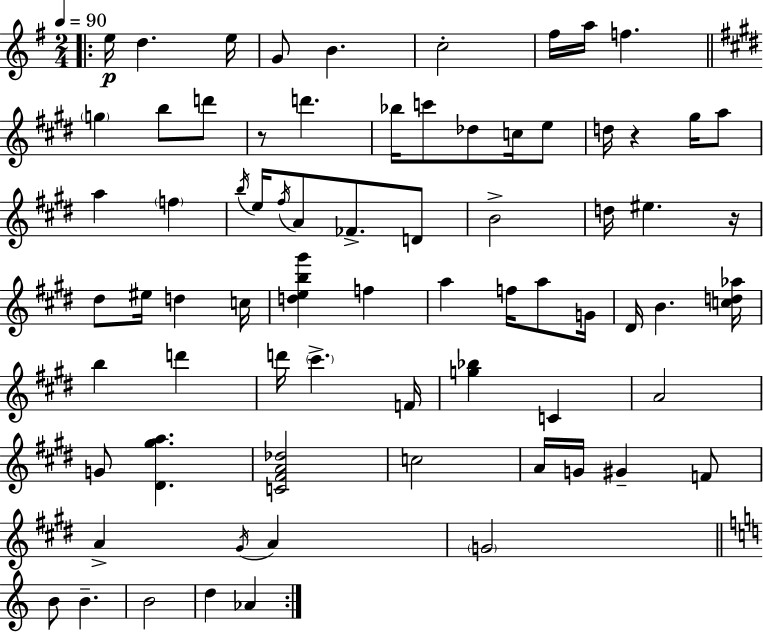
{
  \clef treble
  \numericTimeSignature
  \time 2/4
  \key e \minor
  \tempo 4 = 90
  \repeat volta 2 { \bar ".|:" e''16\p d''4. e''16 | g'8 b'4. | c''2-. | fis''16 a''16 f''4. | \break \bar "||" \break \key e \major \parenthesize g''4 b''8 d'''8 | r8 d'''4. | bes''16 c'''8 des''8 c''16 e''8 | d''16 r4 gis''16 a''8 | \break a''4 \parenthesize f''4 | \acciaccatura { b''16 } e''16 \acciaccatura { fis''16 } a'8 fes'8.-> d'8 | b'2-> | d''16 eis''4. r16 | \break dis''8 eis''16 d''4 c''16 | <d'' e'' b'' gis'''>4 f''4 | a''4 f''16 a''8 g'16 | dis'16 b'4. <c'' d'' aes''>16 | \break b''4 d'''4 | d'''16 \parenthesize cis'''4.-> f'16 | <g'' bes''>4 c'4 | a'2 | \break g'8 <dis' gis'' a''>4. | <c' fis' a' des''>2 | c''2 | a'16 g'16 gis'4-- f'8 | \break a'4-> \acciaccatura { gis'16 } a'4 | \parenthesize g'2 | \bar "||" \break \key c \major b'8 b'4.-- | b'2 | d''4 aes'4 | }
}